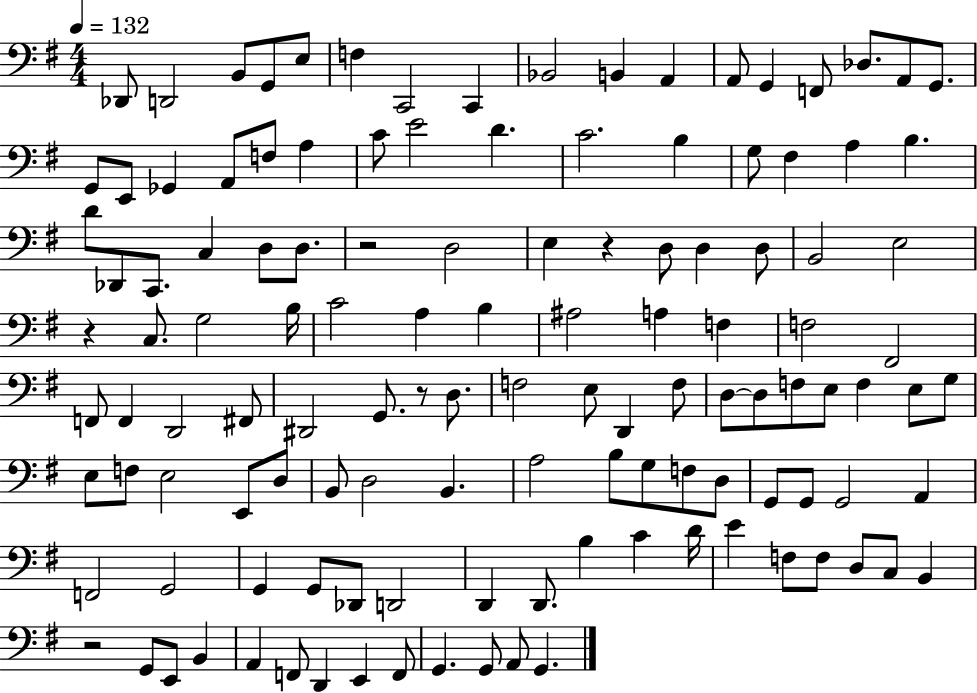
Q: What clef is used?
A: bass